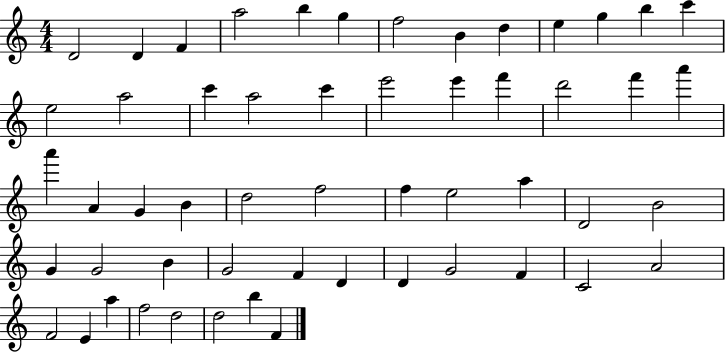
{
  \clef treble
  \numericTimeSignature
  \time 4/4
  \key c \major
  d'2 d'4 f'4 | a''2 b''4 g''4 | f''2 b'4 d''4 | e''4 g''4 b''4 c'''4 | \break e''2 a''2 | c'''4 a''2 c'''4 | e'''2 e'''4 f'''4 | d'''2 f'''4 a'''4 | \break a'''4 a'4 g'4 b'4 | d''2 f''2 | f''4 e''2 a''4 | d'2 b'2 | \break g'4 g'2 b'4 | g'2 f'4 d'4 | d'4 g'2 f'4 | c'2 a'2 | \break f'2 e'4 a''4 | f''2 d''2 | d''2 b''4 f'4 | \bar "|."
}